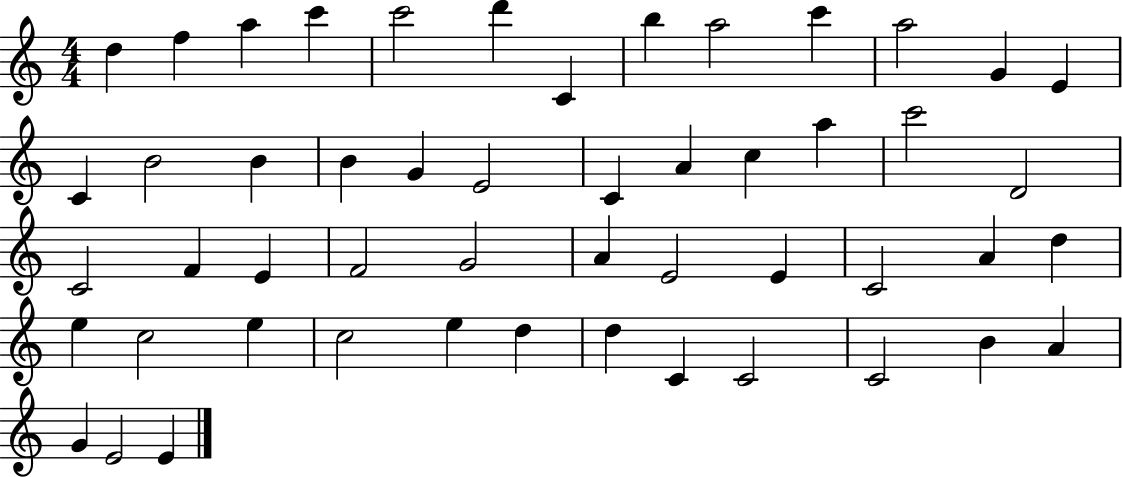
X:1
T:
M:4/4
L:1/8
K:C
d2 f2 a2 c'2 | c'4 d'2 C2 | b2 a4 c'2 | a4 G2 E2 |
C2 B4 B2 | B2 G2 E4 | C2 A2 c2 a2 | c'4 D4 |
C4 F2 E2 | F4 G4 | A2 E4 E2 | C4 A2 d2 |
e2 c4 e2 | c4 e2 d2 | d2 C2 C4 | C4 B2 A2 |
G2 E4 E2 |]